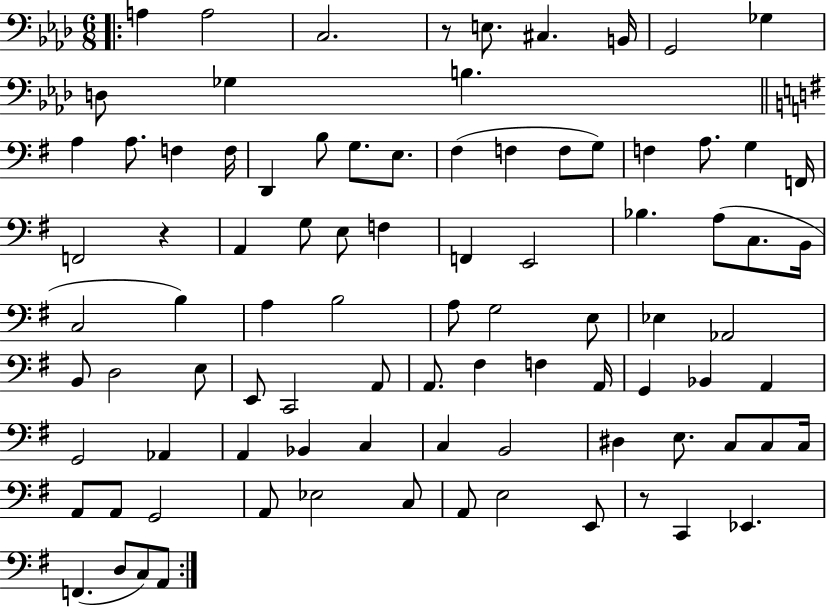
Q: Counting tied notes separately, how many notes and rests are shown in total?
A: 90